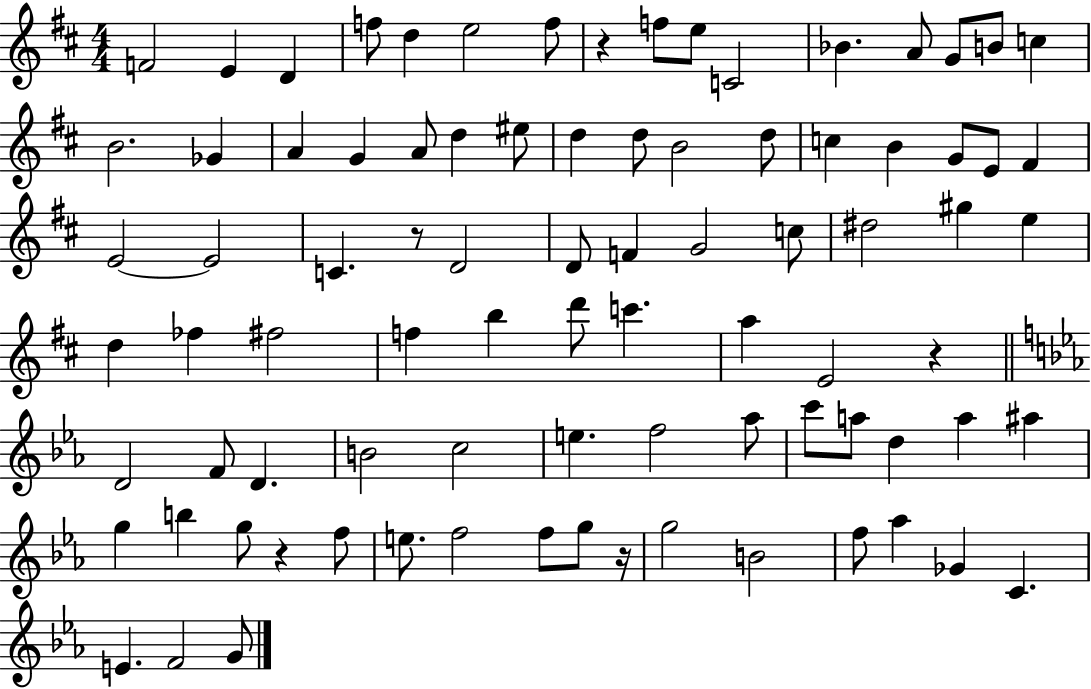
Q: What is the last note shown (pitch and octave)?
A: G4